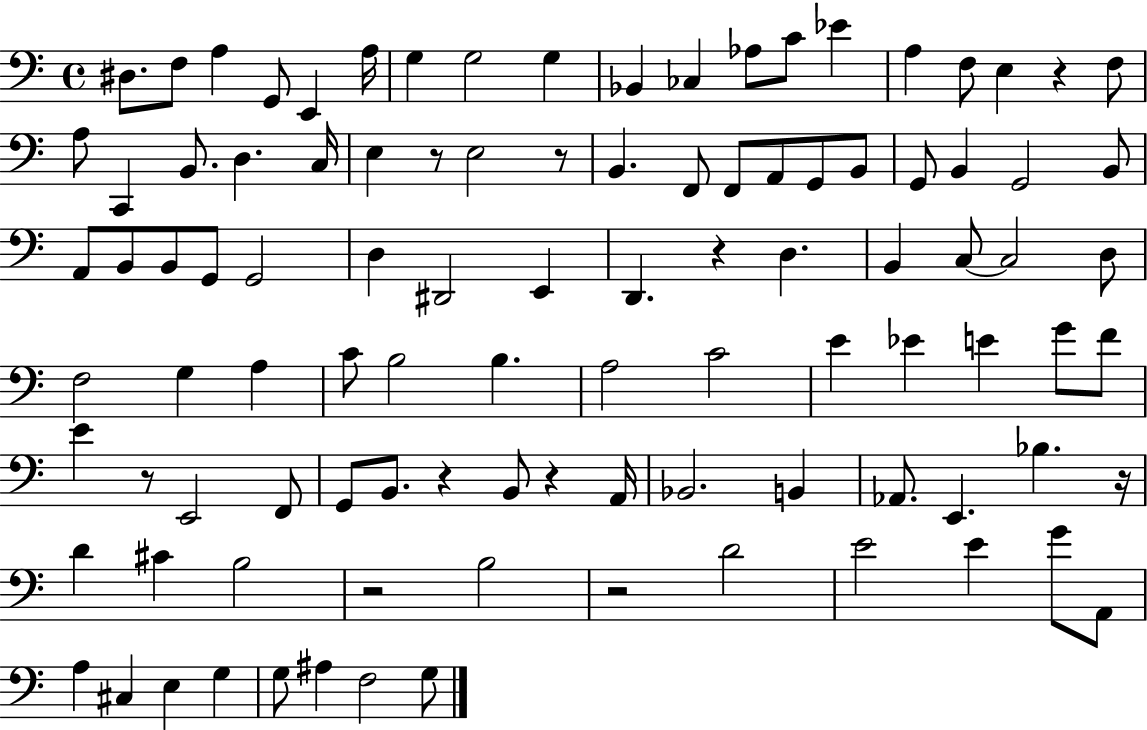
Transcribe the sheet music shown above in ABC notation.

X:1
T:
M:C
L:1/8
K:C clef=bass
^D,3/2 F, A,2 G,, E,,2 A,/2 | G,2 G,4 G,2 | _B,,2 _C,2 _A, =C _E2 | A,2 F, E,2 z2 F, |
A, C,,2 B,,3/2 D,3 C,/2 | E,2 z E,4 z | B,,3 F,, F,, A,, G,, B,, | G,, B,,2 G,,4 B,, |
A,, B,, B,, G,, G,,4 | D,2 ^D,,4 E,,2 | D,,3 z2 D,3 | B,,2 C,- C,4 D, |
F,4 G,2 A,2 | C B,4 B,3 | A,4 C4 | E2 _E2 =E2 G F |
E2 z E,,4 F,, | G,, B,,3/2 z2 B,, z2 A,,/2 | _B,,6 =B,,2 | _A,,3/2 E,,3 _B,3 z/2 |
D2 ^C2 B,4 | z4 B,4 | z4 D4 | E4 E2 G A,, |
A,2 ^C,2 E,2 G,2 | G, ^A,2 F,4 G, |]